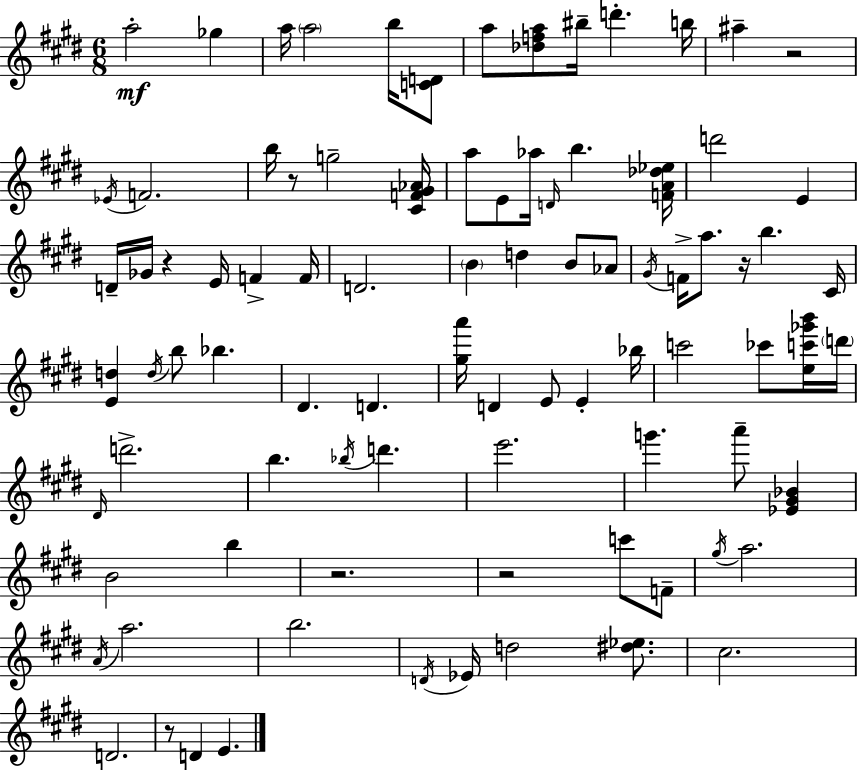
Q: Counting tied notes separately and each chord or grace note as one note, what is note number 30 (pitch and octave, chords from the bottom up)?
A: F4